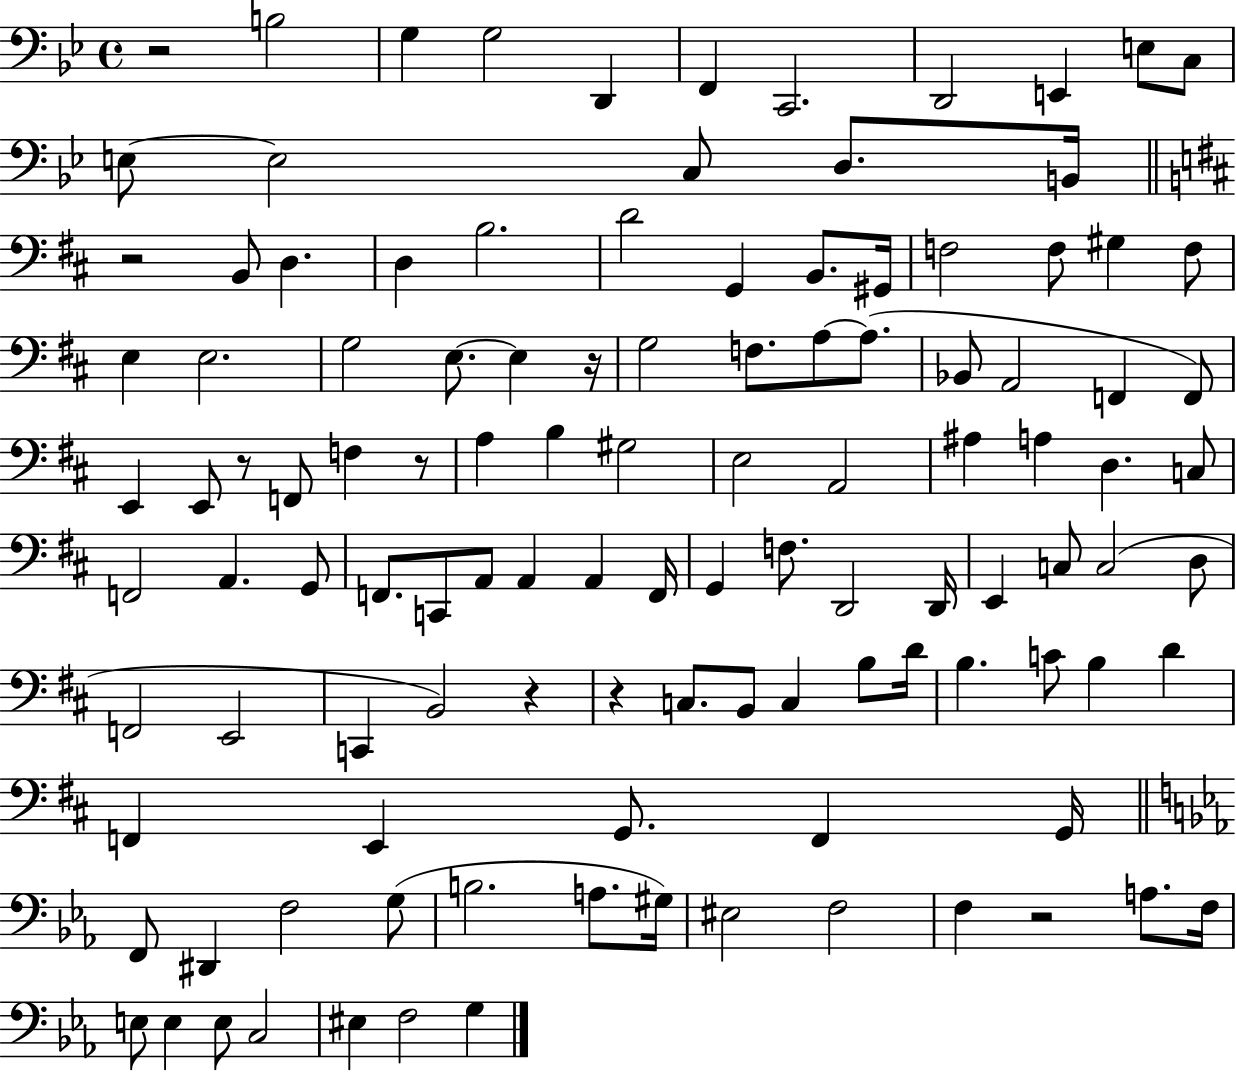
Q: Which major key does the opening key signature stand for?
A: Bb major